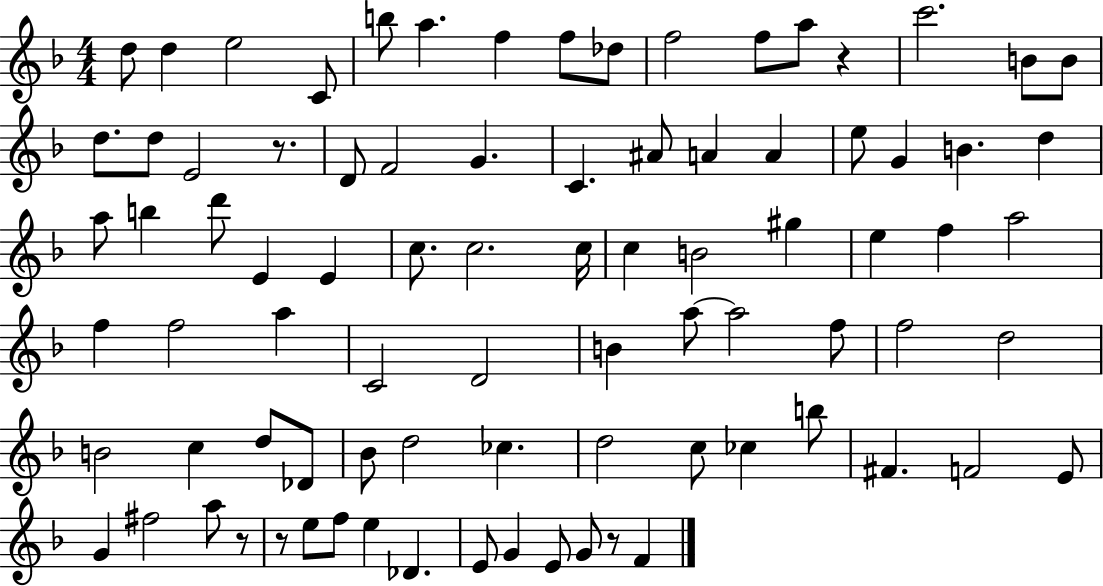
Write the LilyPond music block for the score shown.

{
  \clef treble
  \numericTimeSignature
  \time 4/4
  \key f \major
  d''8 d''4 e''2 c'8 | b''8 a''4. f''4 f''8 des''8 | f''2 f''8 a''8 r4 | c'''2. b'8 b'8 | \break d''8. d''8 e'2 r8. | d'8 f'2 g'4. | c'4. ais'8 a'4 a'4 | e''8 g'4 b'4. d''4 | \break a''8 b''4 d'''8 e'4 e'4 | c''8. c''2. c''16 | c''4 b'2 gis''4 | e''4 f''4 a''2 | \break f''4 f''2 a''4 | c'2 d'2 | b'4 a''8~ a''2 f''8 | f''2 d''2 | \break b'2 c''4 d''8 des'8 | bes'8 d''2 ces''4. | d''2 c''8 ces''4 b''8 | fis'4. f'2 e'8 | \break g'4 fis''2 a''8 r8 | r8 e''8 f''8 e''4 des'4. | e'8 g'4 e'8 g'8 r8 f'4 | \bar "|."
}